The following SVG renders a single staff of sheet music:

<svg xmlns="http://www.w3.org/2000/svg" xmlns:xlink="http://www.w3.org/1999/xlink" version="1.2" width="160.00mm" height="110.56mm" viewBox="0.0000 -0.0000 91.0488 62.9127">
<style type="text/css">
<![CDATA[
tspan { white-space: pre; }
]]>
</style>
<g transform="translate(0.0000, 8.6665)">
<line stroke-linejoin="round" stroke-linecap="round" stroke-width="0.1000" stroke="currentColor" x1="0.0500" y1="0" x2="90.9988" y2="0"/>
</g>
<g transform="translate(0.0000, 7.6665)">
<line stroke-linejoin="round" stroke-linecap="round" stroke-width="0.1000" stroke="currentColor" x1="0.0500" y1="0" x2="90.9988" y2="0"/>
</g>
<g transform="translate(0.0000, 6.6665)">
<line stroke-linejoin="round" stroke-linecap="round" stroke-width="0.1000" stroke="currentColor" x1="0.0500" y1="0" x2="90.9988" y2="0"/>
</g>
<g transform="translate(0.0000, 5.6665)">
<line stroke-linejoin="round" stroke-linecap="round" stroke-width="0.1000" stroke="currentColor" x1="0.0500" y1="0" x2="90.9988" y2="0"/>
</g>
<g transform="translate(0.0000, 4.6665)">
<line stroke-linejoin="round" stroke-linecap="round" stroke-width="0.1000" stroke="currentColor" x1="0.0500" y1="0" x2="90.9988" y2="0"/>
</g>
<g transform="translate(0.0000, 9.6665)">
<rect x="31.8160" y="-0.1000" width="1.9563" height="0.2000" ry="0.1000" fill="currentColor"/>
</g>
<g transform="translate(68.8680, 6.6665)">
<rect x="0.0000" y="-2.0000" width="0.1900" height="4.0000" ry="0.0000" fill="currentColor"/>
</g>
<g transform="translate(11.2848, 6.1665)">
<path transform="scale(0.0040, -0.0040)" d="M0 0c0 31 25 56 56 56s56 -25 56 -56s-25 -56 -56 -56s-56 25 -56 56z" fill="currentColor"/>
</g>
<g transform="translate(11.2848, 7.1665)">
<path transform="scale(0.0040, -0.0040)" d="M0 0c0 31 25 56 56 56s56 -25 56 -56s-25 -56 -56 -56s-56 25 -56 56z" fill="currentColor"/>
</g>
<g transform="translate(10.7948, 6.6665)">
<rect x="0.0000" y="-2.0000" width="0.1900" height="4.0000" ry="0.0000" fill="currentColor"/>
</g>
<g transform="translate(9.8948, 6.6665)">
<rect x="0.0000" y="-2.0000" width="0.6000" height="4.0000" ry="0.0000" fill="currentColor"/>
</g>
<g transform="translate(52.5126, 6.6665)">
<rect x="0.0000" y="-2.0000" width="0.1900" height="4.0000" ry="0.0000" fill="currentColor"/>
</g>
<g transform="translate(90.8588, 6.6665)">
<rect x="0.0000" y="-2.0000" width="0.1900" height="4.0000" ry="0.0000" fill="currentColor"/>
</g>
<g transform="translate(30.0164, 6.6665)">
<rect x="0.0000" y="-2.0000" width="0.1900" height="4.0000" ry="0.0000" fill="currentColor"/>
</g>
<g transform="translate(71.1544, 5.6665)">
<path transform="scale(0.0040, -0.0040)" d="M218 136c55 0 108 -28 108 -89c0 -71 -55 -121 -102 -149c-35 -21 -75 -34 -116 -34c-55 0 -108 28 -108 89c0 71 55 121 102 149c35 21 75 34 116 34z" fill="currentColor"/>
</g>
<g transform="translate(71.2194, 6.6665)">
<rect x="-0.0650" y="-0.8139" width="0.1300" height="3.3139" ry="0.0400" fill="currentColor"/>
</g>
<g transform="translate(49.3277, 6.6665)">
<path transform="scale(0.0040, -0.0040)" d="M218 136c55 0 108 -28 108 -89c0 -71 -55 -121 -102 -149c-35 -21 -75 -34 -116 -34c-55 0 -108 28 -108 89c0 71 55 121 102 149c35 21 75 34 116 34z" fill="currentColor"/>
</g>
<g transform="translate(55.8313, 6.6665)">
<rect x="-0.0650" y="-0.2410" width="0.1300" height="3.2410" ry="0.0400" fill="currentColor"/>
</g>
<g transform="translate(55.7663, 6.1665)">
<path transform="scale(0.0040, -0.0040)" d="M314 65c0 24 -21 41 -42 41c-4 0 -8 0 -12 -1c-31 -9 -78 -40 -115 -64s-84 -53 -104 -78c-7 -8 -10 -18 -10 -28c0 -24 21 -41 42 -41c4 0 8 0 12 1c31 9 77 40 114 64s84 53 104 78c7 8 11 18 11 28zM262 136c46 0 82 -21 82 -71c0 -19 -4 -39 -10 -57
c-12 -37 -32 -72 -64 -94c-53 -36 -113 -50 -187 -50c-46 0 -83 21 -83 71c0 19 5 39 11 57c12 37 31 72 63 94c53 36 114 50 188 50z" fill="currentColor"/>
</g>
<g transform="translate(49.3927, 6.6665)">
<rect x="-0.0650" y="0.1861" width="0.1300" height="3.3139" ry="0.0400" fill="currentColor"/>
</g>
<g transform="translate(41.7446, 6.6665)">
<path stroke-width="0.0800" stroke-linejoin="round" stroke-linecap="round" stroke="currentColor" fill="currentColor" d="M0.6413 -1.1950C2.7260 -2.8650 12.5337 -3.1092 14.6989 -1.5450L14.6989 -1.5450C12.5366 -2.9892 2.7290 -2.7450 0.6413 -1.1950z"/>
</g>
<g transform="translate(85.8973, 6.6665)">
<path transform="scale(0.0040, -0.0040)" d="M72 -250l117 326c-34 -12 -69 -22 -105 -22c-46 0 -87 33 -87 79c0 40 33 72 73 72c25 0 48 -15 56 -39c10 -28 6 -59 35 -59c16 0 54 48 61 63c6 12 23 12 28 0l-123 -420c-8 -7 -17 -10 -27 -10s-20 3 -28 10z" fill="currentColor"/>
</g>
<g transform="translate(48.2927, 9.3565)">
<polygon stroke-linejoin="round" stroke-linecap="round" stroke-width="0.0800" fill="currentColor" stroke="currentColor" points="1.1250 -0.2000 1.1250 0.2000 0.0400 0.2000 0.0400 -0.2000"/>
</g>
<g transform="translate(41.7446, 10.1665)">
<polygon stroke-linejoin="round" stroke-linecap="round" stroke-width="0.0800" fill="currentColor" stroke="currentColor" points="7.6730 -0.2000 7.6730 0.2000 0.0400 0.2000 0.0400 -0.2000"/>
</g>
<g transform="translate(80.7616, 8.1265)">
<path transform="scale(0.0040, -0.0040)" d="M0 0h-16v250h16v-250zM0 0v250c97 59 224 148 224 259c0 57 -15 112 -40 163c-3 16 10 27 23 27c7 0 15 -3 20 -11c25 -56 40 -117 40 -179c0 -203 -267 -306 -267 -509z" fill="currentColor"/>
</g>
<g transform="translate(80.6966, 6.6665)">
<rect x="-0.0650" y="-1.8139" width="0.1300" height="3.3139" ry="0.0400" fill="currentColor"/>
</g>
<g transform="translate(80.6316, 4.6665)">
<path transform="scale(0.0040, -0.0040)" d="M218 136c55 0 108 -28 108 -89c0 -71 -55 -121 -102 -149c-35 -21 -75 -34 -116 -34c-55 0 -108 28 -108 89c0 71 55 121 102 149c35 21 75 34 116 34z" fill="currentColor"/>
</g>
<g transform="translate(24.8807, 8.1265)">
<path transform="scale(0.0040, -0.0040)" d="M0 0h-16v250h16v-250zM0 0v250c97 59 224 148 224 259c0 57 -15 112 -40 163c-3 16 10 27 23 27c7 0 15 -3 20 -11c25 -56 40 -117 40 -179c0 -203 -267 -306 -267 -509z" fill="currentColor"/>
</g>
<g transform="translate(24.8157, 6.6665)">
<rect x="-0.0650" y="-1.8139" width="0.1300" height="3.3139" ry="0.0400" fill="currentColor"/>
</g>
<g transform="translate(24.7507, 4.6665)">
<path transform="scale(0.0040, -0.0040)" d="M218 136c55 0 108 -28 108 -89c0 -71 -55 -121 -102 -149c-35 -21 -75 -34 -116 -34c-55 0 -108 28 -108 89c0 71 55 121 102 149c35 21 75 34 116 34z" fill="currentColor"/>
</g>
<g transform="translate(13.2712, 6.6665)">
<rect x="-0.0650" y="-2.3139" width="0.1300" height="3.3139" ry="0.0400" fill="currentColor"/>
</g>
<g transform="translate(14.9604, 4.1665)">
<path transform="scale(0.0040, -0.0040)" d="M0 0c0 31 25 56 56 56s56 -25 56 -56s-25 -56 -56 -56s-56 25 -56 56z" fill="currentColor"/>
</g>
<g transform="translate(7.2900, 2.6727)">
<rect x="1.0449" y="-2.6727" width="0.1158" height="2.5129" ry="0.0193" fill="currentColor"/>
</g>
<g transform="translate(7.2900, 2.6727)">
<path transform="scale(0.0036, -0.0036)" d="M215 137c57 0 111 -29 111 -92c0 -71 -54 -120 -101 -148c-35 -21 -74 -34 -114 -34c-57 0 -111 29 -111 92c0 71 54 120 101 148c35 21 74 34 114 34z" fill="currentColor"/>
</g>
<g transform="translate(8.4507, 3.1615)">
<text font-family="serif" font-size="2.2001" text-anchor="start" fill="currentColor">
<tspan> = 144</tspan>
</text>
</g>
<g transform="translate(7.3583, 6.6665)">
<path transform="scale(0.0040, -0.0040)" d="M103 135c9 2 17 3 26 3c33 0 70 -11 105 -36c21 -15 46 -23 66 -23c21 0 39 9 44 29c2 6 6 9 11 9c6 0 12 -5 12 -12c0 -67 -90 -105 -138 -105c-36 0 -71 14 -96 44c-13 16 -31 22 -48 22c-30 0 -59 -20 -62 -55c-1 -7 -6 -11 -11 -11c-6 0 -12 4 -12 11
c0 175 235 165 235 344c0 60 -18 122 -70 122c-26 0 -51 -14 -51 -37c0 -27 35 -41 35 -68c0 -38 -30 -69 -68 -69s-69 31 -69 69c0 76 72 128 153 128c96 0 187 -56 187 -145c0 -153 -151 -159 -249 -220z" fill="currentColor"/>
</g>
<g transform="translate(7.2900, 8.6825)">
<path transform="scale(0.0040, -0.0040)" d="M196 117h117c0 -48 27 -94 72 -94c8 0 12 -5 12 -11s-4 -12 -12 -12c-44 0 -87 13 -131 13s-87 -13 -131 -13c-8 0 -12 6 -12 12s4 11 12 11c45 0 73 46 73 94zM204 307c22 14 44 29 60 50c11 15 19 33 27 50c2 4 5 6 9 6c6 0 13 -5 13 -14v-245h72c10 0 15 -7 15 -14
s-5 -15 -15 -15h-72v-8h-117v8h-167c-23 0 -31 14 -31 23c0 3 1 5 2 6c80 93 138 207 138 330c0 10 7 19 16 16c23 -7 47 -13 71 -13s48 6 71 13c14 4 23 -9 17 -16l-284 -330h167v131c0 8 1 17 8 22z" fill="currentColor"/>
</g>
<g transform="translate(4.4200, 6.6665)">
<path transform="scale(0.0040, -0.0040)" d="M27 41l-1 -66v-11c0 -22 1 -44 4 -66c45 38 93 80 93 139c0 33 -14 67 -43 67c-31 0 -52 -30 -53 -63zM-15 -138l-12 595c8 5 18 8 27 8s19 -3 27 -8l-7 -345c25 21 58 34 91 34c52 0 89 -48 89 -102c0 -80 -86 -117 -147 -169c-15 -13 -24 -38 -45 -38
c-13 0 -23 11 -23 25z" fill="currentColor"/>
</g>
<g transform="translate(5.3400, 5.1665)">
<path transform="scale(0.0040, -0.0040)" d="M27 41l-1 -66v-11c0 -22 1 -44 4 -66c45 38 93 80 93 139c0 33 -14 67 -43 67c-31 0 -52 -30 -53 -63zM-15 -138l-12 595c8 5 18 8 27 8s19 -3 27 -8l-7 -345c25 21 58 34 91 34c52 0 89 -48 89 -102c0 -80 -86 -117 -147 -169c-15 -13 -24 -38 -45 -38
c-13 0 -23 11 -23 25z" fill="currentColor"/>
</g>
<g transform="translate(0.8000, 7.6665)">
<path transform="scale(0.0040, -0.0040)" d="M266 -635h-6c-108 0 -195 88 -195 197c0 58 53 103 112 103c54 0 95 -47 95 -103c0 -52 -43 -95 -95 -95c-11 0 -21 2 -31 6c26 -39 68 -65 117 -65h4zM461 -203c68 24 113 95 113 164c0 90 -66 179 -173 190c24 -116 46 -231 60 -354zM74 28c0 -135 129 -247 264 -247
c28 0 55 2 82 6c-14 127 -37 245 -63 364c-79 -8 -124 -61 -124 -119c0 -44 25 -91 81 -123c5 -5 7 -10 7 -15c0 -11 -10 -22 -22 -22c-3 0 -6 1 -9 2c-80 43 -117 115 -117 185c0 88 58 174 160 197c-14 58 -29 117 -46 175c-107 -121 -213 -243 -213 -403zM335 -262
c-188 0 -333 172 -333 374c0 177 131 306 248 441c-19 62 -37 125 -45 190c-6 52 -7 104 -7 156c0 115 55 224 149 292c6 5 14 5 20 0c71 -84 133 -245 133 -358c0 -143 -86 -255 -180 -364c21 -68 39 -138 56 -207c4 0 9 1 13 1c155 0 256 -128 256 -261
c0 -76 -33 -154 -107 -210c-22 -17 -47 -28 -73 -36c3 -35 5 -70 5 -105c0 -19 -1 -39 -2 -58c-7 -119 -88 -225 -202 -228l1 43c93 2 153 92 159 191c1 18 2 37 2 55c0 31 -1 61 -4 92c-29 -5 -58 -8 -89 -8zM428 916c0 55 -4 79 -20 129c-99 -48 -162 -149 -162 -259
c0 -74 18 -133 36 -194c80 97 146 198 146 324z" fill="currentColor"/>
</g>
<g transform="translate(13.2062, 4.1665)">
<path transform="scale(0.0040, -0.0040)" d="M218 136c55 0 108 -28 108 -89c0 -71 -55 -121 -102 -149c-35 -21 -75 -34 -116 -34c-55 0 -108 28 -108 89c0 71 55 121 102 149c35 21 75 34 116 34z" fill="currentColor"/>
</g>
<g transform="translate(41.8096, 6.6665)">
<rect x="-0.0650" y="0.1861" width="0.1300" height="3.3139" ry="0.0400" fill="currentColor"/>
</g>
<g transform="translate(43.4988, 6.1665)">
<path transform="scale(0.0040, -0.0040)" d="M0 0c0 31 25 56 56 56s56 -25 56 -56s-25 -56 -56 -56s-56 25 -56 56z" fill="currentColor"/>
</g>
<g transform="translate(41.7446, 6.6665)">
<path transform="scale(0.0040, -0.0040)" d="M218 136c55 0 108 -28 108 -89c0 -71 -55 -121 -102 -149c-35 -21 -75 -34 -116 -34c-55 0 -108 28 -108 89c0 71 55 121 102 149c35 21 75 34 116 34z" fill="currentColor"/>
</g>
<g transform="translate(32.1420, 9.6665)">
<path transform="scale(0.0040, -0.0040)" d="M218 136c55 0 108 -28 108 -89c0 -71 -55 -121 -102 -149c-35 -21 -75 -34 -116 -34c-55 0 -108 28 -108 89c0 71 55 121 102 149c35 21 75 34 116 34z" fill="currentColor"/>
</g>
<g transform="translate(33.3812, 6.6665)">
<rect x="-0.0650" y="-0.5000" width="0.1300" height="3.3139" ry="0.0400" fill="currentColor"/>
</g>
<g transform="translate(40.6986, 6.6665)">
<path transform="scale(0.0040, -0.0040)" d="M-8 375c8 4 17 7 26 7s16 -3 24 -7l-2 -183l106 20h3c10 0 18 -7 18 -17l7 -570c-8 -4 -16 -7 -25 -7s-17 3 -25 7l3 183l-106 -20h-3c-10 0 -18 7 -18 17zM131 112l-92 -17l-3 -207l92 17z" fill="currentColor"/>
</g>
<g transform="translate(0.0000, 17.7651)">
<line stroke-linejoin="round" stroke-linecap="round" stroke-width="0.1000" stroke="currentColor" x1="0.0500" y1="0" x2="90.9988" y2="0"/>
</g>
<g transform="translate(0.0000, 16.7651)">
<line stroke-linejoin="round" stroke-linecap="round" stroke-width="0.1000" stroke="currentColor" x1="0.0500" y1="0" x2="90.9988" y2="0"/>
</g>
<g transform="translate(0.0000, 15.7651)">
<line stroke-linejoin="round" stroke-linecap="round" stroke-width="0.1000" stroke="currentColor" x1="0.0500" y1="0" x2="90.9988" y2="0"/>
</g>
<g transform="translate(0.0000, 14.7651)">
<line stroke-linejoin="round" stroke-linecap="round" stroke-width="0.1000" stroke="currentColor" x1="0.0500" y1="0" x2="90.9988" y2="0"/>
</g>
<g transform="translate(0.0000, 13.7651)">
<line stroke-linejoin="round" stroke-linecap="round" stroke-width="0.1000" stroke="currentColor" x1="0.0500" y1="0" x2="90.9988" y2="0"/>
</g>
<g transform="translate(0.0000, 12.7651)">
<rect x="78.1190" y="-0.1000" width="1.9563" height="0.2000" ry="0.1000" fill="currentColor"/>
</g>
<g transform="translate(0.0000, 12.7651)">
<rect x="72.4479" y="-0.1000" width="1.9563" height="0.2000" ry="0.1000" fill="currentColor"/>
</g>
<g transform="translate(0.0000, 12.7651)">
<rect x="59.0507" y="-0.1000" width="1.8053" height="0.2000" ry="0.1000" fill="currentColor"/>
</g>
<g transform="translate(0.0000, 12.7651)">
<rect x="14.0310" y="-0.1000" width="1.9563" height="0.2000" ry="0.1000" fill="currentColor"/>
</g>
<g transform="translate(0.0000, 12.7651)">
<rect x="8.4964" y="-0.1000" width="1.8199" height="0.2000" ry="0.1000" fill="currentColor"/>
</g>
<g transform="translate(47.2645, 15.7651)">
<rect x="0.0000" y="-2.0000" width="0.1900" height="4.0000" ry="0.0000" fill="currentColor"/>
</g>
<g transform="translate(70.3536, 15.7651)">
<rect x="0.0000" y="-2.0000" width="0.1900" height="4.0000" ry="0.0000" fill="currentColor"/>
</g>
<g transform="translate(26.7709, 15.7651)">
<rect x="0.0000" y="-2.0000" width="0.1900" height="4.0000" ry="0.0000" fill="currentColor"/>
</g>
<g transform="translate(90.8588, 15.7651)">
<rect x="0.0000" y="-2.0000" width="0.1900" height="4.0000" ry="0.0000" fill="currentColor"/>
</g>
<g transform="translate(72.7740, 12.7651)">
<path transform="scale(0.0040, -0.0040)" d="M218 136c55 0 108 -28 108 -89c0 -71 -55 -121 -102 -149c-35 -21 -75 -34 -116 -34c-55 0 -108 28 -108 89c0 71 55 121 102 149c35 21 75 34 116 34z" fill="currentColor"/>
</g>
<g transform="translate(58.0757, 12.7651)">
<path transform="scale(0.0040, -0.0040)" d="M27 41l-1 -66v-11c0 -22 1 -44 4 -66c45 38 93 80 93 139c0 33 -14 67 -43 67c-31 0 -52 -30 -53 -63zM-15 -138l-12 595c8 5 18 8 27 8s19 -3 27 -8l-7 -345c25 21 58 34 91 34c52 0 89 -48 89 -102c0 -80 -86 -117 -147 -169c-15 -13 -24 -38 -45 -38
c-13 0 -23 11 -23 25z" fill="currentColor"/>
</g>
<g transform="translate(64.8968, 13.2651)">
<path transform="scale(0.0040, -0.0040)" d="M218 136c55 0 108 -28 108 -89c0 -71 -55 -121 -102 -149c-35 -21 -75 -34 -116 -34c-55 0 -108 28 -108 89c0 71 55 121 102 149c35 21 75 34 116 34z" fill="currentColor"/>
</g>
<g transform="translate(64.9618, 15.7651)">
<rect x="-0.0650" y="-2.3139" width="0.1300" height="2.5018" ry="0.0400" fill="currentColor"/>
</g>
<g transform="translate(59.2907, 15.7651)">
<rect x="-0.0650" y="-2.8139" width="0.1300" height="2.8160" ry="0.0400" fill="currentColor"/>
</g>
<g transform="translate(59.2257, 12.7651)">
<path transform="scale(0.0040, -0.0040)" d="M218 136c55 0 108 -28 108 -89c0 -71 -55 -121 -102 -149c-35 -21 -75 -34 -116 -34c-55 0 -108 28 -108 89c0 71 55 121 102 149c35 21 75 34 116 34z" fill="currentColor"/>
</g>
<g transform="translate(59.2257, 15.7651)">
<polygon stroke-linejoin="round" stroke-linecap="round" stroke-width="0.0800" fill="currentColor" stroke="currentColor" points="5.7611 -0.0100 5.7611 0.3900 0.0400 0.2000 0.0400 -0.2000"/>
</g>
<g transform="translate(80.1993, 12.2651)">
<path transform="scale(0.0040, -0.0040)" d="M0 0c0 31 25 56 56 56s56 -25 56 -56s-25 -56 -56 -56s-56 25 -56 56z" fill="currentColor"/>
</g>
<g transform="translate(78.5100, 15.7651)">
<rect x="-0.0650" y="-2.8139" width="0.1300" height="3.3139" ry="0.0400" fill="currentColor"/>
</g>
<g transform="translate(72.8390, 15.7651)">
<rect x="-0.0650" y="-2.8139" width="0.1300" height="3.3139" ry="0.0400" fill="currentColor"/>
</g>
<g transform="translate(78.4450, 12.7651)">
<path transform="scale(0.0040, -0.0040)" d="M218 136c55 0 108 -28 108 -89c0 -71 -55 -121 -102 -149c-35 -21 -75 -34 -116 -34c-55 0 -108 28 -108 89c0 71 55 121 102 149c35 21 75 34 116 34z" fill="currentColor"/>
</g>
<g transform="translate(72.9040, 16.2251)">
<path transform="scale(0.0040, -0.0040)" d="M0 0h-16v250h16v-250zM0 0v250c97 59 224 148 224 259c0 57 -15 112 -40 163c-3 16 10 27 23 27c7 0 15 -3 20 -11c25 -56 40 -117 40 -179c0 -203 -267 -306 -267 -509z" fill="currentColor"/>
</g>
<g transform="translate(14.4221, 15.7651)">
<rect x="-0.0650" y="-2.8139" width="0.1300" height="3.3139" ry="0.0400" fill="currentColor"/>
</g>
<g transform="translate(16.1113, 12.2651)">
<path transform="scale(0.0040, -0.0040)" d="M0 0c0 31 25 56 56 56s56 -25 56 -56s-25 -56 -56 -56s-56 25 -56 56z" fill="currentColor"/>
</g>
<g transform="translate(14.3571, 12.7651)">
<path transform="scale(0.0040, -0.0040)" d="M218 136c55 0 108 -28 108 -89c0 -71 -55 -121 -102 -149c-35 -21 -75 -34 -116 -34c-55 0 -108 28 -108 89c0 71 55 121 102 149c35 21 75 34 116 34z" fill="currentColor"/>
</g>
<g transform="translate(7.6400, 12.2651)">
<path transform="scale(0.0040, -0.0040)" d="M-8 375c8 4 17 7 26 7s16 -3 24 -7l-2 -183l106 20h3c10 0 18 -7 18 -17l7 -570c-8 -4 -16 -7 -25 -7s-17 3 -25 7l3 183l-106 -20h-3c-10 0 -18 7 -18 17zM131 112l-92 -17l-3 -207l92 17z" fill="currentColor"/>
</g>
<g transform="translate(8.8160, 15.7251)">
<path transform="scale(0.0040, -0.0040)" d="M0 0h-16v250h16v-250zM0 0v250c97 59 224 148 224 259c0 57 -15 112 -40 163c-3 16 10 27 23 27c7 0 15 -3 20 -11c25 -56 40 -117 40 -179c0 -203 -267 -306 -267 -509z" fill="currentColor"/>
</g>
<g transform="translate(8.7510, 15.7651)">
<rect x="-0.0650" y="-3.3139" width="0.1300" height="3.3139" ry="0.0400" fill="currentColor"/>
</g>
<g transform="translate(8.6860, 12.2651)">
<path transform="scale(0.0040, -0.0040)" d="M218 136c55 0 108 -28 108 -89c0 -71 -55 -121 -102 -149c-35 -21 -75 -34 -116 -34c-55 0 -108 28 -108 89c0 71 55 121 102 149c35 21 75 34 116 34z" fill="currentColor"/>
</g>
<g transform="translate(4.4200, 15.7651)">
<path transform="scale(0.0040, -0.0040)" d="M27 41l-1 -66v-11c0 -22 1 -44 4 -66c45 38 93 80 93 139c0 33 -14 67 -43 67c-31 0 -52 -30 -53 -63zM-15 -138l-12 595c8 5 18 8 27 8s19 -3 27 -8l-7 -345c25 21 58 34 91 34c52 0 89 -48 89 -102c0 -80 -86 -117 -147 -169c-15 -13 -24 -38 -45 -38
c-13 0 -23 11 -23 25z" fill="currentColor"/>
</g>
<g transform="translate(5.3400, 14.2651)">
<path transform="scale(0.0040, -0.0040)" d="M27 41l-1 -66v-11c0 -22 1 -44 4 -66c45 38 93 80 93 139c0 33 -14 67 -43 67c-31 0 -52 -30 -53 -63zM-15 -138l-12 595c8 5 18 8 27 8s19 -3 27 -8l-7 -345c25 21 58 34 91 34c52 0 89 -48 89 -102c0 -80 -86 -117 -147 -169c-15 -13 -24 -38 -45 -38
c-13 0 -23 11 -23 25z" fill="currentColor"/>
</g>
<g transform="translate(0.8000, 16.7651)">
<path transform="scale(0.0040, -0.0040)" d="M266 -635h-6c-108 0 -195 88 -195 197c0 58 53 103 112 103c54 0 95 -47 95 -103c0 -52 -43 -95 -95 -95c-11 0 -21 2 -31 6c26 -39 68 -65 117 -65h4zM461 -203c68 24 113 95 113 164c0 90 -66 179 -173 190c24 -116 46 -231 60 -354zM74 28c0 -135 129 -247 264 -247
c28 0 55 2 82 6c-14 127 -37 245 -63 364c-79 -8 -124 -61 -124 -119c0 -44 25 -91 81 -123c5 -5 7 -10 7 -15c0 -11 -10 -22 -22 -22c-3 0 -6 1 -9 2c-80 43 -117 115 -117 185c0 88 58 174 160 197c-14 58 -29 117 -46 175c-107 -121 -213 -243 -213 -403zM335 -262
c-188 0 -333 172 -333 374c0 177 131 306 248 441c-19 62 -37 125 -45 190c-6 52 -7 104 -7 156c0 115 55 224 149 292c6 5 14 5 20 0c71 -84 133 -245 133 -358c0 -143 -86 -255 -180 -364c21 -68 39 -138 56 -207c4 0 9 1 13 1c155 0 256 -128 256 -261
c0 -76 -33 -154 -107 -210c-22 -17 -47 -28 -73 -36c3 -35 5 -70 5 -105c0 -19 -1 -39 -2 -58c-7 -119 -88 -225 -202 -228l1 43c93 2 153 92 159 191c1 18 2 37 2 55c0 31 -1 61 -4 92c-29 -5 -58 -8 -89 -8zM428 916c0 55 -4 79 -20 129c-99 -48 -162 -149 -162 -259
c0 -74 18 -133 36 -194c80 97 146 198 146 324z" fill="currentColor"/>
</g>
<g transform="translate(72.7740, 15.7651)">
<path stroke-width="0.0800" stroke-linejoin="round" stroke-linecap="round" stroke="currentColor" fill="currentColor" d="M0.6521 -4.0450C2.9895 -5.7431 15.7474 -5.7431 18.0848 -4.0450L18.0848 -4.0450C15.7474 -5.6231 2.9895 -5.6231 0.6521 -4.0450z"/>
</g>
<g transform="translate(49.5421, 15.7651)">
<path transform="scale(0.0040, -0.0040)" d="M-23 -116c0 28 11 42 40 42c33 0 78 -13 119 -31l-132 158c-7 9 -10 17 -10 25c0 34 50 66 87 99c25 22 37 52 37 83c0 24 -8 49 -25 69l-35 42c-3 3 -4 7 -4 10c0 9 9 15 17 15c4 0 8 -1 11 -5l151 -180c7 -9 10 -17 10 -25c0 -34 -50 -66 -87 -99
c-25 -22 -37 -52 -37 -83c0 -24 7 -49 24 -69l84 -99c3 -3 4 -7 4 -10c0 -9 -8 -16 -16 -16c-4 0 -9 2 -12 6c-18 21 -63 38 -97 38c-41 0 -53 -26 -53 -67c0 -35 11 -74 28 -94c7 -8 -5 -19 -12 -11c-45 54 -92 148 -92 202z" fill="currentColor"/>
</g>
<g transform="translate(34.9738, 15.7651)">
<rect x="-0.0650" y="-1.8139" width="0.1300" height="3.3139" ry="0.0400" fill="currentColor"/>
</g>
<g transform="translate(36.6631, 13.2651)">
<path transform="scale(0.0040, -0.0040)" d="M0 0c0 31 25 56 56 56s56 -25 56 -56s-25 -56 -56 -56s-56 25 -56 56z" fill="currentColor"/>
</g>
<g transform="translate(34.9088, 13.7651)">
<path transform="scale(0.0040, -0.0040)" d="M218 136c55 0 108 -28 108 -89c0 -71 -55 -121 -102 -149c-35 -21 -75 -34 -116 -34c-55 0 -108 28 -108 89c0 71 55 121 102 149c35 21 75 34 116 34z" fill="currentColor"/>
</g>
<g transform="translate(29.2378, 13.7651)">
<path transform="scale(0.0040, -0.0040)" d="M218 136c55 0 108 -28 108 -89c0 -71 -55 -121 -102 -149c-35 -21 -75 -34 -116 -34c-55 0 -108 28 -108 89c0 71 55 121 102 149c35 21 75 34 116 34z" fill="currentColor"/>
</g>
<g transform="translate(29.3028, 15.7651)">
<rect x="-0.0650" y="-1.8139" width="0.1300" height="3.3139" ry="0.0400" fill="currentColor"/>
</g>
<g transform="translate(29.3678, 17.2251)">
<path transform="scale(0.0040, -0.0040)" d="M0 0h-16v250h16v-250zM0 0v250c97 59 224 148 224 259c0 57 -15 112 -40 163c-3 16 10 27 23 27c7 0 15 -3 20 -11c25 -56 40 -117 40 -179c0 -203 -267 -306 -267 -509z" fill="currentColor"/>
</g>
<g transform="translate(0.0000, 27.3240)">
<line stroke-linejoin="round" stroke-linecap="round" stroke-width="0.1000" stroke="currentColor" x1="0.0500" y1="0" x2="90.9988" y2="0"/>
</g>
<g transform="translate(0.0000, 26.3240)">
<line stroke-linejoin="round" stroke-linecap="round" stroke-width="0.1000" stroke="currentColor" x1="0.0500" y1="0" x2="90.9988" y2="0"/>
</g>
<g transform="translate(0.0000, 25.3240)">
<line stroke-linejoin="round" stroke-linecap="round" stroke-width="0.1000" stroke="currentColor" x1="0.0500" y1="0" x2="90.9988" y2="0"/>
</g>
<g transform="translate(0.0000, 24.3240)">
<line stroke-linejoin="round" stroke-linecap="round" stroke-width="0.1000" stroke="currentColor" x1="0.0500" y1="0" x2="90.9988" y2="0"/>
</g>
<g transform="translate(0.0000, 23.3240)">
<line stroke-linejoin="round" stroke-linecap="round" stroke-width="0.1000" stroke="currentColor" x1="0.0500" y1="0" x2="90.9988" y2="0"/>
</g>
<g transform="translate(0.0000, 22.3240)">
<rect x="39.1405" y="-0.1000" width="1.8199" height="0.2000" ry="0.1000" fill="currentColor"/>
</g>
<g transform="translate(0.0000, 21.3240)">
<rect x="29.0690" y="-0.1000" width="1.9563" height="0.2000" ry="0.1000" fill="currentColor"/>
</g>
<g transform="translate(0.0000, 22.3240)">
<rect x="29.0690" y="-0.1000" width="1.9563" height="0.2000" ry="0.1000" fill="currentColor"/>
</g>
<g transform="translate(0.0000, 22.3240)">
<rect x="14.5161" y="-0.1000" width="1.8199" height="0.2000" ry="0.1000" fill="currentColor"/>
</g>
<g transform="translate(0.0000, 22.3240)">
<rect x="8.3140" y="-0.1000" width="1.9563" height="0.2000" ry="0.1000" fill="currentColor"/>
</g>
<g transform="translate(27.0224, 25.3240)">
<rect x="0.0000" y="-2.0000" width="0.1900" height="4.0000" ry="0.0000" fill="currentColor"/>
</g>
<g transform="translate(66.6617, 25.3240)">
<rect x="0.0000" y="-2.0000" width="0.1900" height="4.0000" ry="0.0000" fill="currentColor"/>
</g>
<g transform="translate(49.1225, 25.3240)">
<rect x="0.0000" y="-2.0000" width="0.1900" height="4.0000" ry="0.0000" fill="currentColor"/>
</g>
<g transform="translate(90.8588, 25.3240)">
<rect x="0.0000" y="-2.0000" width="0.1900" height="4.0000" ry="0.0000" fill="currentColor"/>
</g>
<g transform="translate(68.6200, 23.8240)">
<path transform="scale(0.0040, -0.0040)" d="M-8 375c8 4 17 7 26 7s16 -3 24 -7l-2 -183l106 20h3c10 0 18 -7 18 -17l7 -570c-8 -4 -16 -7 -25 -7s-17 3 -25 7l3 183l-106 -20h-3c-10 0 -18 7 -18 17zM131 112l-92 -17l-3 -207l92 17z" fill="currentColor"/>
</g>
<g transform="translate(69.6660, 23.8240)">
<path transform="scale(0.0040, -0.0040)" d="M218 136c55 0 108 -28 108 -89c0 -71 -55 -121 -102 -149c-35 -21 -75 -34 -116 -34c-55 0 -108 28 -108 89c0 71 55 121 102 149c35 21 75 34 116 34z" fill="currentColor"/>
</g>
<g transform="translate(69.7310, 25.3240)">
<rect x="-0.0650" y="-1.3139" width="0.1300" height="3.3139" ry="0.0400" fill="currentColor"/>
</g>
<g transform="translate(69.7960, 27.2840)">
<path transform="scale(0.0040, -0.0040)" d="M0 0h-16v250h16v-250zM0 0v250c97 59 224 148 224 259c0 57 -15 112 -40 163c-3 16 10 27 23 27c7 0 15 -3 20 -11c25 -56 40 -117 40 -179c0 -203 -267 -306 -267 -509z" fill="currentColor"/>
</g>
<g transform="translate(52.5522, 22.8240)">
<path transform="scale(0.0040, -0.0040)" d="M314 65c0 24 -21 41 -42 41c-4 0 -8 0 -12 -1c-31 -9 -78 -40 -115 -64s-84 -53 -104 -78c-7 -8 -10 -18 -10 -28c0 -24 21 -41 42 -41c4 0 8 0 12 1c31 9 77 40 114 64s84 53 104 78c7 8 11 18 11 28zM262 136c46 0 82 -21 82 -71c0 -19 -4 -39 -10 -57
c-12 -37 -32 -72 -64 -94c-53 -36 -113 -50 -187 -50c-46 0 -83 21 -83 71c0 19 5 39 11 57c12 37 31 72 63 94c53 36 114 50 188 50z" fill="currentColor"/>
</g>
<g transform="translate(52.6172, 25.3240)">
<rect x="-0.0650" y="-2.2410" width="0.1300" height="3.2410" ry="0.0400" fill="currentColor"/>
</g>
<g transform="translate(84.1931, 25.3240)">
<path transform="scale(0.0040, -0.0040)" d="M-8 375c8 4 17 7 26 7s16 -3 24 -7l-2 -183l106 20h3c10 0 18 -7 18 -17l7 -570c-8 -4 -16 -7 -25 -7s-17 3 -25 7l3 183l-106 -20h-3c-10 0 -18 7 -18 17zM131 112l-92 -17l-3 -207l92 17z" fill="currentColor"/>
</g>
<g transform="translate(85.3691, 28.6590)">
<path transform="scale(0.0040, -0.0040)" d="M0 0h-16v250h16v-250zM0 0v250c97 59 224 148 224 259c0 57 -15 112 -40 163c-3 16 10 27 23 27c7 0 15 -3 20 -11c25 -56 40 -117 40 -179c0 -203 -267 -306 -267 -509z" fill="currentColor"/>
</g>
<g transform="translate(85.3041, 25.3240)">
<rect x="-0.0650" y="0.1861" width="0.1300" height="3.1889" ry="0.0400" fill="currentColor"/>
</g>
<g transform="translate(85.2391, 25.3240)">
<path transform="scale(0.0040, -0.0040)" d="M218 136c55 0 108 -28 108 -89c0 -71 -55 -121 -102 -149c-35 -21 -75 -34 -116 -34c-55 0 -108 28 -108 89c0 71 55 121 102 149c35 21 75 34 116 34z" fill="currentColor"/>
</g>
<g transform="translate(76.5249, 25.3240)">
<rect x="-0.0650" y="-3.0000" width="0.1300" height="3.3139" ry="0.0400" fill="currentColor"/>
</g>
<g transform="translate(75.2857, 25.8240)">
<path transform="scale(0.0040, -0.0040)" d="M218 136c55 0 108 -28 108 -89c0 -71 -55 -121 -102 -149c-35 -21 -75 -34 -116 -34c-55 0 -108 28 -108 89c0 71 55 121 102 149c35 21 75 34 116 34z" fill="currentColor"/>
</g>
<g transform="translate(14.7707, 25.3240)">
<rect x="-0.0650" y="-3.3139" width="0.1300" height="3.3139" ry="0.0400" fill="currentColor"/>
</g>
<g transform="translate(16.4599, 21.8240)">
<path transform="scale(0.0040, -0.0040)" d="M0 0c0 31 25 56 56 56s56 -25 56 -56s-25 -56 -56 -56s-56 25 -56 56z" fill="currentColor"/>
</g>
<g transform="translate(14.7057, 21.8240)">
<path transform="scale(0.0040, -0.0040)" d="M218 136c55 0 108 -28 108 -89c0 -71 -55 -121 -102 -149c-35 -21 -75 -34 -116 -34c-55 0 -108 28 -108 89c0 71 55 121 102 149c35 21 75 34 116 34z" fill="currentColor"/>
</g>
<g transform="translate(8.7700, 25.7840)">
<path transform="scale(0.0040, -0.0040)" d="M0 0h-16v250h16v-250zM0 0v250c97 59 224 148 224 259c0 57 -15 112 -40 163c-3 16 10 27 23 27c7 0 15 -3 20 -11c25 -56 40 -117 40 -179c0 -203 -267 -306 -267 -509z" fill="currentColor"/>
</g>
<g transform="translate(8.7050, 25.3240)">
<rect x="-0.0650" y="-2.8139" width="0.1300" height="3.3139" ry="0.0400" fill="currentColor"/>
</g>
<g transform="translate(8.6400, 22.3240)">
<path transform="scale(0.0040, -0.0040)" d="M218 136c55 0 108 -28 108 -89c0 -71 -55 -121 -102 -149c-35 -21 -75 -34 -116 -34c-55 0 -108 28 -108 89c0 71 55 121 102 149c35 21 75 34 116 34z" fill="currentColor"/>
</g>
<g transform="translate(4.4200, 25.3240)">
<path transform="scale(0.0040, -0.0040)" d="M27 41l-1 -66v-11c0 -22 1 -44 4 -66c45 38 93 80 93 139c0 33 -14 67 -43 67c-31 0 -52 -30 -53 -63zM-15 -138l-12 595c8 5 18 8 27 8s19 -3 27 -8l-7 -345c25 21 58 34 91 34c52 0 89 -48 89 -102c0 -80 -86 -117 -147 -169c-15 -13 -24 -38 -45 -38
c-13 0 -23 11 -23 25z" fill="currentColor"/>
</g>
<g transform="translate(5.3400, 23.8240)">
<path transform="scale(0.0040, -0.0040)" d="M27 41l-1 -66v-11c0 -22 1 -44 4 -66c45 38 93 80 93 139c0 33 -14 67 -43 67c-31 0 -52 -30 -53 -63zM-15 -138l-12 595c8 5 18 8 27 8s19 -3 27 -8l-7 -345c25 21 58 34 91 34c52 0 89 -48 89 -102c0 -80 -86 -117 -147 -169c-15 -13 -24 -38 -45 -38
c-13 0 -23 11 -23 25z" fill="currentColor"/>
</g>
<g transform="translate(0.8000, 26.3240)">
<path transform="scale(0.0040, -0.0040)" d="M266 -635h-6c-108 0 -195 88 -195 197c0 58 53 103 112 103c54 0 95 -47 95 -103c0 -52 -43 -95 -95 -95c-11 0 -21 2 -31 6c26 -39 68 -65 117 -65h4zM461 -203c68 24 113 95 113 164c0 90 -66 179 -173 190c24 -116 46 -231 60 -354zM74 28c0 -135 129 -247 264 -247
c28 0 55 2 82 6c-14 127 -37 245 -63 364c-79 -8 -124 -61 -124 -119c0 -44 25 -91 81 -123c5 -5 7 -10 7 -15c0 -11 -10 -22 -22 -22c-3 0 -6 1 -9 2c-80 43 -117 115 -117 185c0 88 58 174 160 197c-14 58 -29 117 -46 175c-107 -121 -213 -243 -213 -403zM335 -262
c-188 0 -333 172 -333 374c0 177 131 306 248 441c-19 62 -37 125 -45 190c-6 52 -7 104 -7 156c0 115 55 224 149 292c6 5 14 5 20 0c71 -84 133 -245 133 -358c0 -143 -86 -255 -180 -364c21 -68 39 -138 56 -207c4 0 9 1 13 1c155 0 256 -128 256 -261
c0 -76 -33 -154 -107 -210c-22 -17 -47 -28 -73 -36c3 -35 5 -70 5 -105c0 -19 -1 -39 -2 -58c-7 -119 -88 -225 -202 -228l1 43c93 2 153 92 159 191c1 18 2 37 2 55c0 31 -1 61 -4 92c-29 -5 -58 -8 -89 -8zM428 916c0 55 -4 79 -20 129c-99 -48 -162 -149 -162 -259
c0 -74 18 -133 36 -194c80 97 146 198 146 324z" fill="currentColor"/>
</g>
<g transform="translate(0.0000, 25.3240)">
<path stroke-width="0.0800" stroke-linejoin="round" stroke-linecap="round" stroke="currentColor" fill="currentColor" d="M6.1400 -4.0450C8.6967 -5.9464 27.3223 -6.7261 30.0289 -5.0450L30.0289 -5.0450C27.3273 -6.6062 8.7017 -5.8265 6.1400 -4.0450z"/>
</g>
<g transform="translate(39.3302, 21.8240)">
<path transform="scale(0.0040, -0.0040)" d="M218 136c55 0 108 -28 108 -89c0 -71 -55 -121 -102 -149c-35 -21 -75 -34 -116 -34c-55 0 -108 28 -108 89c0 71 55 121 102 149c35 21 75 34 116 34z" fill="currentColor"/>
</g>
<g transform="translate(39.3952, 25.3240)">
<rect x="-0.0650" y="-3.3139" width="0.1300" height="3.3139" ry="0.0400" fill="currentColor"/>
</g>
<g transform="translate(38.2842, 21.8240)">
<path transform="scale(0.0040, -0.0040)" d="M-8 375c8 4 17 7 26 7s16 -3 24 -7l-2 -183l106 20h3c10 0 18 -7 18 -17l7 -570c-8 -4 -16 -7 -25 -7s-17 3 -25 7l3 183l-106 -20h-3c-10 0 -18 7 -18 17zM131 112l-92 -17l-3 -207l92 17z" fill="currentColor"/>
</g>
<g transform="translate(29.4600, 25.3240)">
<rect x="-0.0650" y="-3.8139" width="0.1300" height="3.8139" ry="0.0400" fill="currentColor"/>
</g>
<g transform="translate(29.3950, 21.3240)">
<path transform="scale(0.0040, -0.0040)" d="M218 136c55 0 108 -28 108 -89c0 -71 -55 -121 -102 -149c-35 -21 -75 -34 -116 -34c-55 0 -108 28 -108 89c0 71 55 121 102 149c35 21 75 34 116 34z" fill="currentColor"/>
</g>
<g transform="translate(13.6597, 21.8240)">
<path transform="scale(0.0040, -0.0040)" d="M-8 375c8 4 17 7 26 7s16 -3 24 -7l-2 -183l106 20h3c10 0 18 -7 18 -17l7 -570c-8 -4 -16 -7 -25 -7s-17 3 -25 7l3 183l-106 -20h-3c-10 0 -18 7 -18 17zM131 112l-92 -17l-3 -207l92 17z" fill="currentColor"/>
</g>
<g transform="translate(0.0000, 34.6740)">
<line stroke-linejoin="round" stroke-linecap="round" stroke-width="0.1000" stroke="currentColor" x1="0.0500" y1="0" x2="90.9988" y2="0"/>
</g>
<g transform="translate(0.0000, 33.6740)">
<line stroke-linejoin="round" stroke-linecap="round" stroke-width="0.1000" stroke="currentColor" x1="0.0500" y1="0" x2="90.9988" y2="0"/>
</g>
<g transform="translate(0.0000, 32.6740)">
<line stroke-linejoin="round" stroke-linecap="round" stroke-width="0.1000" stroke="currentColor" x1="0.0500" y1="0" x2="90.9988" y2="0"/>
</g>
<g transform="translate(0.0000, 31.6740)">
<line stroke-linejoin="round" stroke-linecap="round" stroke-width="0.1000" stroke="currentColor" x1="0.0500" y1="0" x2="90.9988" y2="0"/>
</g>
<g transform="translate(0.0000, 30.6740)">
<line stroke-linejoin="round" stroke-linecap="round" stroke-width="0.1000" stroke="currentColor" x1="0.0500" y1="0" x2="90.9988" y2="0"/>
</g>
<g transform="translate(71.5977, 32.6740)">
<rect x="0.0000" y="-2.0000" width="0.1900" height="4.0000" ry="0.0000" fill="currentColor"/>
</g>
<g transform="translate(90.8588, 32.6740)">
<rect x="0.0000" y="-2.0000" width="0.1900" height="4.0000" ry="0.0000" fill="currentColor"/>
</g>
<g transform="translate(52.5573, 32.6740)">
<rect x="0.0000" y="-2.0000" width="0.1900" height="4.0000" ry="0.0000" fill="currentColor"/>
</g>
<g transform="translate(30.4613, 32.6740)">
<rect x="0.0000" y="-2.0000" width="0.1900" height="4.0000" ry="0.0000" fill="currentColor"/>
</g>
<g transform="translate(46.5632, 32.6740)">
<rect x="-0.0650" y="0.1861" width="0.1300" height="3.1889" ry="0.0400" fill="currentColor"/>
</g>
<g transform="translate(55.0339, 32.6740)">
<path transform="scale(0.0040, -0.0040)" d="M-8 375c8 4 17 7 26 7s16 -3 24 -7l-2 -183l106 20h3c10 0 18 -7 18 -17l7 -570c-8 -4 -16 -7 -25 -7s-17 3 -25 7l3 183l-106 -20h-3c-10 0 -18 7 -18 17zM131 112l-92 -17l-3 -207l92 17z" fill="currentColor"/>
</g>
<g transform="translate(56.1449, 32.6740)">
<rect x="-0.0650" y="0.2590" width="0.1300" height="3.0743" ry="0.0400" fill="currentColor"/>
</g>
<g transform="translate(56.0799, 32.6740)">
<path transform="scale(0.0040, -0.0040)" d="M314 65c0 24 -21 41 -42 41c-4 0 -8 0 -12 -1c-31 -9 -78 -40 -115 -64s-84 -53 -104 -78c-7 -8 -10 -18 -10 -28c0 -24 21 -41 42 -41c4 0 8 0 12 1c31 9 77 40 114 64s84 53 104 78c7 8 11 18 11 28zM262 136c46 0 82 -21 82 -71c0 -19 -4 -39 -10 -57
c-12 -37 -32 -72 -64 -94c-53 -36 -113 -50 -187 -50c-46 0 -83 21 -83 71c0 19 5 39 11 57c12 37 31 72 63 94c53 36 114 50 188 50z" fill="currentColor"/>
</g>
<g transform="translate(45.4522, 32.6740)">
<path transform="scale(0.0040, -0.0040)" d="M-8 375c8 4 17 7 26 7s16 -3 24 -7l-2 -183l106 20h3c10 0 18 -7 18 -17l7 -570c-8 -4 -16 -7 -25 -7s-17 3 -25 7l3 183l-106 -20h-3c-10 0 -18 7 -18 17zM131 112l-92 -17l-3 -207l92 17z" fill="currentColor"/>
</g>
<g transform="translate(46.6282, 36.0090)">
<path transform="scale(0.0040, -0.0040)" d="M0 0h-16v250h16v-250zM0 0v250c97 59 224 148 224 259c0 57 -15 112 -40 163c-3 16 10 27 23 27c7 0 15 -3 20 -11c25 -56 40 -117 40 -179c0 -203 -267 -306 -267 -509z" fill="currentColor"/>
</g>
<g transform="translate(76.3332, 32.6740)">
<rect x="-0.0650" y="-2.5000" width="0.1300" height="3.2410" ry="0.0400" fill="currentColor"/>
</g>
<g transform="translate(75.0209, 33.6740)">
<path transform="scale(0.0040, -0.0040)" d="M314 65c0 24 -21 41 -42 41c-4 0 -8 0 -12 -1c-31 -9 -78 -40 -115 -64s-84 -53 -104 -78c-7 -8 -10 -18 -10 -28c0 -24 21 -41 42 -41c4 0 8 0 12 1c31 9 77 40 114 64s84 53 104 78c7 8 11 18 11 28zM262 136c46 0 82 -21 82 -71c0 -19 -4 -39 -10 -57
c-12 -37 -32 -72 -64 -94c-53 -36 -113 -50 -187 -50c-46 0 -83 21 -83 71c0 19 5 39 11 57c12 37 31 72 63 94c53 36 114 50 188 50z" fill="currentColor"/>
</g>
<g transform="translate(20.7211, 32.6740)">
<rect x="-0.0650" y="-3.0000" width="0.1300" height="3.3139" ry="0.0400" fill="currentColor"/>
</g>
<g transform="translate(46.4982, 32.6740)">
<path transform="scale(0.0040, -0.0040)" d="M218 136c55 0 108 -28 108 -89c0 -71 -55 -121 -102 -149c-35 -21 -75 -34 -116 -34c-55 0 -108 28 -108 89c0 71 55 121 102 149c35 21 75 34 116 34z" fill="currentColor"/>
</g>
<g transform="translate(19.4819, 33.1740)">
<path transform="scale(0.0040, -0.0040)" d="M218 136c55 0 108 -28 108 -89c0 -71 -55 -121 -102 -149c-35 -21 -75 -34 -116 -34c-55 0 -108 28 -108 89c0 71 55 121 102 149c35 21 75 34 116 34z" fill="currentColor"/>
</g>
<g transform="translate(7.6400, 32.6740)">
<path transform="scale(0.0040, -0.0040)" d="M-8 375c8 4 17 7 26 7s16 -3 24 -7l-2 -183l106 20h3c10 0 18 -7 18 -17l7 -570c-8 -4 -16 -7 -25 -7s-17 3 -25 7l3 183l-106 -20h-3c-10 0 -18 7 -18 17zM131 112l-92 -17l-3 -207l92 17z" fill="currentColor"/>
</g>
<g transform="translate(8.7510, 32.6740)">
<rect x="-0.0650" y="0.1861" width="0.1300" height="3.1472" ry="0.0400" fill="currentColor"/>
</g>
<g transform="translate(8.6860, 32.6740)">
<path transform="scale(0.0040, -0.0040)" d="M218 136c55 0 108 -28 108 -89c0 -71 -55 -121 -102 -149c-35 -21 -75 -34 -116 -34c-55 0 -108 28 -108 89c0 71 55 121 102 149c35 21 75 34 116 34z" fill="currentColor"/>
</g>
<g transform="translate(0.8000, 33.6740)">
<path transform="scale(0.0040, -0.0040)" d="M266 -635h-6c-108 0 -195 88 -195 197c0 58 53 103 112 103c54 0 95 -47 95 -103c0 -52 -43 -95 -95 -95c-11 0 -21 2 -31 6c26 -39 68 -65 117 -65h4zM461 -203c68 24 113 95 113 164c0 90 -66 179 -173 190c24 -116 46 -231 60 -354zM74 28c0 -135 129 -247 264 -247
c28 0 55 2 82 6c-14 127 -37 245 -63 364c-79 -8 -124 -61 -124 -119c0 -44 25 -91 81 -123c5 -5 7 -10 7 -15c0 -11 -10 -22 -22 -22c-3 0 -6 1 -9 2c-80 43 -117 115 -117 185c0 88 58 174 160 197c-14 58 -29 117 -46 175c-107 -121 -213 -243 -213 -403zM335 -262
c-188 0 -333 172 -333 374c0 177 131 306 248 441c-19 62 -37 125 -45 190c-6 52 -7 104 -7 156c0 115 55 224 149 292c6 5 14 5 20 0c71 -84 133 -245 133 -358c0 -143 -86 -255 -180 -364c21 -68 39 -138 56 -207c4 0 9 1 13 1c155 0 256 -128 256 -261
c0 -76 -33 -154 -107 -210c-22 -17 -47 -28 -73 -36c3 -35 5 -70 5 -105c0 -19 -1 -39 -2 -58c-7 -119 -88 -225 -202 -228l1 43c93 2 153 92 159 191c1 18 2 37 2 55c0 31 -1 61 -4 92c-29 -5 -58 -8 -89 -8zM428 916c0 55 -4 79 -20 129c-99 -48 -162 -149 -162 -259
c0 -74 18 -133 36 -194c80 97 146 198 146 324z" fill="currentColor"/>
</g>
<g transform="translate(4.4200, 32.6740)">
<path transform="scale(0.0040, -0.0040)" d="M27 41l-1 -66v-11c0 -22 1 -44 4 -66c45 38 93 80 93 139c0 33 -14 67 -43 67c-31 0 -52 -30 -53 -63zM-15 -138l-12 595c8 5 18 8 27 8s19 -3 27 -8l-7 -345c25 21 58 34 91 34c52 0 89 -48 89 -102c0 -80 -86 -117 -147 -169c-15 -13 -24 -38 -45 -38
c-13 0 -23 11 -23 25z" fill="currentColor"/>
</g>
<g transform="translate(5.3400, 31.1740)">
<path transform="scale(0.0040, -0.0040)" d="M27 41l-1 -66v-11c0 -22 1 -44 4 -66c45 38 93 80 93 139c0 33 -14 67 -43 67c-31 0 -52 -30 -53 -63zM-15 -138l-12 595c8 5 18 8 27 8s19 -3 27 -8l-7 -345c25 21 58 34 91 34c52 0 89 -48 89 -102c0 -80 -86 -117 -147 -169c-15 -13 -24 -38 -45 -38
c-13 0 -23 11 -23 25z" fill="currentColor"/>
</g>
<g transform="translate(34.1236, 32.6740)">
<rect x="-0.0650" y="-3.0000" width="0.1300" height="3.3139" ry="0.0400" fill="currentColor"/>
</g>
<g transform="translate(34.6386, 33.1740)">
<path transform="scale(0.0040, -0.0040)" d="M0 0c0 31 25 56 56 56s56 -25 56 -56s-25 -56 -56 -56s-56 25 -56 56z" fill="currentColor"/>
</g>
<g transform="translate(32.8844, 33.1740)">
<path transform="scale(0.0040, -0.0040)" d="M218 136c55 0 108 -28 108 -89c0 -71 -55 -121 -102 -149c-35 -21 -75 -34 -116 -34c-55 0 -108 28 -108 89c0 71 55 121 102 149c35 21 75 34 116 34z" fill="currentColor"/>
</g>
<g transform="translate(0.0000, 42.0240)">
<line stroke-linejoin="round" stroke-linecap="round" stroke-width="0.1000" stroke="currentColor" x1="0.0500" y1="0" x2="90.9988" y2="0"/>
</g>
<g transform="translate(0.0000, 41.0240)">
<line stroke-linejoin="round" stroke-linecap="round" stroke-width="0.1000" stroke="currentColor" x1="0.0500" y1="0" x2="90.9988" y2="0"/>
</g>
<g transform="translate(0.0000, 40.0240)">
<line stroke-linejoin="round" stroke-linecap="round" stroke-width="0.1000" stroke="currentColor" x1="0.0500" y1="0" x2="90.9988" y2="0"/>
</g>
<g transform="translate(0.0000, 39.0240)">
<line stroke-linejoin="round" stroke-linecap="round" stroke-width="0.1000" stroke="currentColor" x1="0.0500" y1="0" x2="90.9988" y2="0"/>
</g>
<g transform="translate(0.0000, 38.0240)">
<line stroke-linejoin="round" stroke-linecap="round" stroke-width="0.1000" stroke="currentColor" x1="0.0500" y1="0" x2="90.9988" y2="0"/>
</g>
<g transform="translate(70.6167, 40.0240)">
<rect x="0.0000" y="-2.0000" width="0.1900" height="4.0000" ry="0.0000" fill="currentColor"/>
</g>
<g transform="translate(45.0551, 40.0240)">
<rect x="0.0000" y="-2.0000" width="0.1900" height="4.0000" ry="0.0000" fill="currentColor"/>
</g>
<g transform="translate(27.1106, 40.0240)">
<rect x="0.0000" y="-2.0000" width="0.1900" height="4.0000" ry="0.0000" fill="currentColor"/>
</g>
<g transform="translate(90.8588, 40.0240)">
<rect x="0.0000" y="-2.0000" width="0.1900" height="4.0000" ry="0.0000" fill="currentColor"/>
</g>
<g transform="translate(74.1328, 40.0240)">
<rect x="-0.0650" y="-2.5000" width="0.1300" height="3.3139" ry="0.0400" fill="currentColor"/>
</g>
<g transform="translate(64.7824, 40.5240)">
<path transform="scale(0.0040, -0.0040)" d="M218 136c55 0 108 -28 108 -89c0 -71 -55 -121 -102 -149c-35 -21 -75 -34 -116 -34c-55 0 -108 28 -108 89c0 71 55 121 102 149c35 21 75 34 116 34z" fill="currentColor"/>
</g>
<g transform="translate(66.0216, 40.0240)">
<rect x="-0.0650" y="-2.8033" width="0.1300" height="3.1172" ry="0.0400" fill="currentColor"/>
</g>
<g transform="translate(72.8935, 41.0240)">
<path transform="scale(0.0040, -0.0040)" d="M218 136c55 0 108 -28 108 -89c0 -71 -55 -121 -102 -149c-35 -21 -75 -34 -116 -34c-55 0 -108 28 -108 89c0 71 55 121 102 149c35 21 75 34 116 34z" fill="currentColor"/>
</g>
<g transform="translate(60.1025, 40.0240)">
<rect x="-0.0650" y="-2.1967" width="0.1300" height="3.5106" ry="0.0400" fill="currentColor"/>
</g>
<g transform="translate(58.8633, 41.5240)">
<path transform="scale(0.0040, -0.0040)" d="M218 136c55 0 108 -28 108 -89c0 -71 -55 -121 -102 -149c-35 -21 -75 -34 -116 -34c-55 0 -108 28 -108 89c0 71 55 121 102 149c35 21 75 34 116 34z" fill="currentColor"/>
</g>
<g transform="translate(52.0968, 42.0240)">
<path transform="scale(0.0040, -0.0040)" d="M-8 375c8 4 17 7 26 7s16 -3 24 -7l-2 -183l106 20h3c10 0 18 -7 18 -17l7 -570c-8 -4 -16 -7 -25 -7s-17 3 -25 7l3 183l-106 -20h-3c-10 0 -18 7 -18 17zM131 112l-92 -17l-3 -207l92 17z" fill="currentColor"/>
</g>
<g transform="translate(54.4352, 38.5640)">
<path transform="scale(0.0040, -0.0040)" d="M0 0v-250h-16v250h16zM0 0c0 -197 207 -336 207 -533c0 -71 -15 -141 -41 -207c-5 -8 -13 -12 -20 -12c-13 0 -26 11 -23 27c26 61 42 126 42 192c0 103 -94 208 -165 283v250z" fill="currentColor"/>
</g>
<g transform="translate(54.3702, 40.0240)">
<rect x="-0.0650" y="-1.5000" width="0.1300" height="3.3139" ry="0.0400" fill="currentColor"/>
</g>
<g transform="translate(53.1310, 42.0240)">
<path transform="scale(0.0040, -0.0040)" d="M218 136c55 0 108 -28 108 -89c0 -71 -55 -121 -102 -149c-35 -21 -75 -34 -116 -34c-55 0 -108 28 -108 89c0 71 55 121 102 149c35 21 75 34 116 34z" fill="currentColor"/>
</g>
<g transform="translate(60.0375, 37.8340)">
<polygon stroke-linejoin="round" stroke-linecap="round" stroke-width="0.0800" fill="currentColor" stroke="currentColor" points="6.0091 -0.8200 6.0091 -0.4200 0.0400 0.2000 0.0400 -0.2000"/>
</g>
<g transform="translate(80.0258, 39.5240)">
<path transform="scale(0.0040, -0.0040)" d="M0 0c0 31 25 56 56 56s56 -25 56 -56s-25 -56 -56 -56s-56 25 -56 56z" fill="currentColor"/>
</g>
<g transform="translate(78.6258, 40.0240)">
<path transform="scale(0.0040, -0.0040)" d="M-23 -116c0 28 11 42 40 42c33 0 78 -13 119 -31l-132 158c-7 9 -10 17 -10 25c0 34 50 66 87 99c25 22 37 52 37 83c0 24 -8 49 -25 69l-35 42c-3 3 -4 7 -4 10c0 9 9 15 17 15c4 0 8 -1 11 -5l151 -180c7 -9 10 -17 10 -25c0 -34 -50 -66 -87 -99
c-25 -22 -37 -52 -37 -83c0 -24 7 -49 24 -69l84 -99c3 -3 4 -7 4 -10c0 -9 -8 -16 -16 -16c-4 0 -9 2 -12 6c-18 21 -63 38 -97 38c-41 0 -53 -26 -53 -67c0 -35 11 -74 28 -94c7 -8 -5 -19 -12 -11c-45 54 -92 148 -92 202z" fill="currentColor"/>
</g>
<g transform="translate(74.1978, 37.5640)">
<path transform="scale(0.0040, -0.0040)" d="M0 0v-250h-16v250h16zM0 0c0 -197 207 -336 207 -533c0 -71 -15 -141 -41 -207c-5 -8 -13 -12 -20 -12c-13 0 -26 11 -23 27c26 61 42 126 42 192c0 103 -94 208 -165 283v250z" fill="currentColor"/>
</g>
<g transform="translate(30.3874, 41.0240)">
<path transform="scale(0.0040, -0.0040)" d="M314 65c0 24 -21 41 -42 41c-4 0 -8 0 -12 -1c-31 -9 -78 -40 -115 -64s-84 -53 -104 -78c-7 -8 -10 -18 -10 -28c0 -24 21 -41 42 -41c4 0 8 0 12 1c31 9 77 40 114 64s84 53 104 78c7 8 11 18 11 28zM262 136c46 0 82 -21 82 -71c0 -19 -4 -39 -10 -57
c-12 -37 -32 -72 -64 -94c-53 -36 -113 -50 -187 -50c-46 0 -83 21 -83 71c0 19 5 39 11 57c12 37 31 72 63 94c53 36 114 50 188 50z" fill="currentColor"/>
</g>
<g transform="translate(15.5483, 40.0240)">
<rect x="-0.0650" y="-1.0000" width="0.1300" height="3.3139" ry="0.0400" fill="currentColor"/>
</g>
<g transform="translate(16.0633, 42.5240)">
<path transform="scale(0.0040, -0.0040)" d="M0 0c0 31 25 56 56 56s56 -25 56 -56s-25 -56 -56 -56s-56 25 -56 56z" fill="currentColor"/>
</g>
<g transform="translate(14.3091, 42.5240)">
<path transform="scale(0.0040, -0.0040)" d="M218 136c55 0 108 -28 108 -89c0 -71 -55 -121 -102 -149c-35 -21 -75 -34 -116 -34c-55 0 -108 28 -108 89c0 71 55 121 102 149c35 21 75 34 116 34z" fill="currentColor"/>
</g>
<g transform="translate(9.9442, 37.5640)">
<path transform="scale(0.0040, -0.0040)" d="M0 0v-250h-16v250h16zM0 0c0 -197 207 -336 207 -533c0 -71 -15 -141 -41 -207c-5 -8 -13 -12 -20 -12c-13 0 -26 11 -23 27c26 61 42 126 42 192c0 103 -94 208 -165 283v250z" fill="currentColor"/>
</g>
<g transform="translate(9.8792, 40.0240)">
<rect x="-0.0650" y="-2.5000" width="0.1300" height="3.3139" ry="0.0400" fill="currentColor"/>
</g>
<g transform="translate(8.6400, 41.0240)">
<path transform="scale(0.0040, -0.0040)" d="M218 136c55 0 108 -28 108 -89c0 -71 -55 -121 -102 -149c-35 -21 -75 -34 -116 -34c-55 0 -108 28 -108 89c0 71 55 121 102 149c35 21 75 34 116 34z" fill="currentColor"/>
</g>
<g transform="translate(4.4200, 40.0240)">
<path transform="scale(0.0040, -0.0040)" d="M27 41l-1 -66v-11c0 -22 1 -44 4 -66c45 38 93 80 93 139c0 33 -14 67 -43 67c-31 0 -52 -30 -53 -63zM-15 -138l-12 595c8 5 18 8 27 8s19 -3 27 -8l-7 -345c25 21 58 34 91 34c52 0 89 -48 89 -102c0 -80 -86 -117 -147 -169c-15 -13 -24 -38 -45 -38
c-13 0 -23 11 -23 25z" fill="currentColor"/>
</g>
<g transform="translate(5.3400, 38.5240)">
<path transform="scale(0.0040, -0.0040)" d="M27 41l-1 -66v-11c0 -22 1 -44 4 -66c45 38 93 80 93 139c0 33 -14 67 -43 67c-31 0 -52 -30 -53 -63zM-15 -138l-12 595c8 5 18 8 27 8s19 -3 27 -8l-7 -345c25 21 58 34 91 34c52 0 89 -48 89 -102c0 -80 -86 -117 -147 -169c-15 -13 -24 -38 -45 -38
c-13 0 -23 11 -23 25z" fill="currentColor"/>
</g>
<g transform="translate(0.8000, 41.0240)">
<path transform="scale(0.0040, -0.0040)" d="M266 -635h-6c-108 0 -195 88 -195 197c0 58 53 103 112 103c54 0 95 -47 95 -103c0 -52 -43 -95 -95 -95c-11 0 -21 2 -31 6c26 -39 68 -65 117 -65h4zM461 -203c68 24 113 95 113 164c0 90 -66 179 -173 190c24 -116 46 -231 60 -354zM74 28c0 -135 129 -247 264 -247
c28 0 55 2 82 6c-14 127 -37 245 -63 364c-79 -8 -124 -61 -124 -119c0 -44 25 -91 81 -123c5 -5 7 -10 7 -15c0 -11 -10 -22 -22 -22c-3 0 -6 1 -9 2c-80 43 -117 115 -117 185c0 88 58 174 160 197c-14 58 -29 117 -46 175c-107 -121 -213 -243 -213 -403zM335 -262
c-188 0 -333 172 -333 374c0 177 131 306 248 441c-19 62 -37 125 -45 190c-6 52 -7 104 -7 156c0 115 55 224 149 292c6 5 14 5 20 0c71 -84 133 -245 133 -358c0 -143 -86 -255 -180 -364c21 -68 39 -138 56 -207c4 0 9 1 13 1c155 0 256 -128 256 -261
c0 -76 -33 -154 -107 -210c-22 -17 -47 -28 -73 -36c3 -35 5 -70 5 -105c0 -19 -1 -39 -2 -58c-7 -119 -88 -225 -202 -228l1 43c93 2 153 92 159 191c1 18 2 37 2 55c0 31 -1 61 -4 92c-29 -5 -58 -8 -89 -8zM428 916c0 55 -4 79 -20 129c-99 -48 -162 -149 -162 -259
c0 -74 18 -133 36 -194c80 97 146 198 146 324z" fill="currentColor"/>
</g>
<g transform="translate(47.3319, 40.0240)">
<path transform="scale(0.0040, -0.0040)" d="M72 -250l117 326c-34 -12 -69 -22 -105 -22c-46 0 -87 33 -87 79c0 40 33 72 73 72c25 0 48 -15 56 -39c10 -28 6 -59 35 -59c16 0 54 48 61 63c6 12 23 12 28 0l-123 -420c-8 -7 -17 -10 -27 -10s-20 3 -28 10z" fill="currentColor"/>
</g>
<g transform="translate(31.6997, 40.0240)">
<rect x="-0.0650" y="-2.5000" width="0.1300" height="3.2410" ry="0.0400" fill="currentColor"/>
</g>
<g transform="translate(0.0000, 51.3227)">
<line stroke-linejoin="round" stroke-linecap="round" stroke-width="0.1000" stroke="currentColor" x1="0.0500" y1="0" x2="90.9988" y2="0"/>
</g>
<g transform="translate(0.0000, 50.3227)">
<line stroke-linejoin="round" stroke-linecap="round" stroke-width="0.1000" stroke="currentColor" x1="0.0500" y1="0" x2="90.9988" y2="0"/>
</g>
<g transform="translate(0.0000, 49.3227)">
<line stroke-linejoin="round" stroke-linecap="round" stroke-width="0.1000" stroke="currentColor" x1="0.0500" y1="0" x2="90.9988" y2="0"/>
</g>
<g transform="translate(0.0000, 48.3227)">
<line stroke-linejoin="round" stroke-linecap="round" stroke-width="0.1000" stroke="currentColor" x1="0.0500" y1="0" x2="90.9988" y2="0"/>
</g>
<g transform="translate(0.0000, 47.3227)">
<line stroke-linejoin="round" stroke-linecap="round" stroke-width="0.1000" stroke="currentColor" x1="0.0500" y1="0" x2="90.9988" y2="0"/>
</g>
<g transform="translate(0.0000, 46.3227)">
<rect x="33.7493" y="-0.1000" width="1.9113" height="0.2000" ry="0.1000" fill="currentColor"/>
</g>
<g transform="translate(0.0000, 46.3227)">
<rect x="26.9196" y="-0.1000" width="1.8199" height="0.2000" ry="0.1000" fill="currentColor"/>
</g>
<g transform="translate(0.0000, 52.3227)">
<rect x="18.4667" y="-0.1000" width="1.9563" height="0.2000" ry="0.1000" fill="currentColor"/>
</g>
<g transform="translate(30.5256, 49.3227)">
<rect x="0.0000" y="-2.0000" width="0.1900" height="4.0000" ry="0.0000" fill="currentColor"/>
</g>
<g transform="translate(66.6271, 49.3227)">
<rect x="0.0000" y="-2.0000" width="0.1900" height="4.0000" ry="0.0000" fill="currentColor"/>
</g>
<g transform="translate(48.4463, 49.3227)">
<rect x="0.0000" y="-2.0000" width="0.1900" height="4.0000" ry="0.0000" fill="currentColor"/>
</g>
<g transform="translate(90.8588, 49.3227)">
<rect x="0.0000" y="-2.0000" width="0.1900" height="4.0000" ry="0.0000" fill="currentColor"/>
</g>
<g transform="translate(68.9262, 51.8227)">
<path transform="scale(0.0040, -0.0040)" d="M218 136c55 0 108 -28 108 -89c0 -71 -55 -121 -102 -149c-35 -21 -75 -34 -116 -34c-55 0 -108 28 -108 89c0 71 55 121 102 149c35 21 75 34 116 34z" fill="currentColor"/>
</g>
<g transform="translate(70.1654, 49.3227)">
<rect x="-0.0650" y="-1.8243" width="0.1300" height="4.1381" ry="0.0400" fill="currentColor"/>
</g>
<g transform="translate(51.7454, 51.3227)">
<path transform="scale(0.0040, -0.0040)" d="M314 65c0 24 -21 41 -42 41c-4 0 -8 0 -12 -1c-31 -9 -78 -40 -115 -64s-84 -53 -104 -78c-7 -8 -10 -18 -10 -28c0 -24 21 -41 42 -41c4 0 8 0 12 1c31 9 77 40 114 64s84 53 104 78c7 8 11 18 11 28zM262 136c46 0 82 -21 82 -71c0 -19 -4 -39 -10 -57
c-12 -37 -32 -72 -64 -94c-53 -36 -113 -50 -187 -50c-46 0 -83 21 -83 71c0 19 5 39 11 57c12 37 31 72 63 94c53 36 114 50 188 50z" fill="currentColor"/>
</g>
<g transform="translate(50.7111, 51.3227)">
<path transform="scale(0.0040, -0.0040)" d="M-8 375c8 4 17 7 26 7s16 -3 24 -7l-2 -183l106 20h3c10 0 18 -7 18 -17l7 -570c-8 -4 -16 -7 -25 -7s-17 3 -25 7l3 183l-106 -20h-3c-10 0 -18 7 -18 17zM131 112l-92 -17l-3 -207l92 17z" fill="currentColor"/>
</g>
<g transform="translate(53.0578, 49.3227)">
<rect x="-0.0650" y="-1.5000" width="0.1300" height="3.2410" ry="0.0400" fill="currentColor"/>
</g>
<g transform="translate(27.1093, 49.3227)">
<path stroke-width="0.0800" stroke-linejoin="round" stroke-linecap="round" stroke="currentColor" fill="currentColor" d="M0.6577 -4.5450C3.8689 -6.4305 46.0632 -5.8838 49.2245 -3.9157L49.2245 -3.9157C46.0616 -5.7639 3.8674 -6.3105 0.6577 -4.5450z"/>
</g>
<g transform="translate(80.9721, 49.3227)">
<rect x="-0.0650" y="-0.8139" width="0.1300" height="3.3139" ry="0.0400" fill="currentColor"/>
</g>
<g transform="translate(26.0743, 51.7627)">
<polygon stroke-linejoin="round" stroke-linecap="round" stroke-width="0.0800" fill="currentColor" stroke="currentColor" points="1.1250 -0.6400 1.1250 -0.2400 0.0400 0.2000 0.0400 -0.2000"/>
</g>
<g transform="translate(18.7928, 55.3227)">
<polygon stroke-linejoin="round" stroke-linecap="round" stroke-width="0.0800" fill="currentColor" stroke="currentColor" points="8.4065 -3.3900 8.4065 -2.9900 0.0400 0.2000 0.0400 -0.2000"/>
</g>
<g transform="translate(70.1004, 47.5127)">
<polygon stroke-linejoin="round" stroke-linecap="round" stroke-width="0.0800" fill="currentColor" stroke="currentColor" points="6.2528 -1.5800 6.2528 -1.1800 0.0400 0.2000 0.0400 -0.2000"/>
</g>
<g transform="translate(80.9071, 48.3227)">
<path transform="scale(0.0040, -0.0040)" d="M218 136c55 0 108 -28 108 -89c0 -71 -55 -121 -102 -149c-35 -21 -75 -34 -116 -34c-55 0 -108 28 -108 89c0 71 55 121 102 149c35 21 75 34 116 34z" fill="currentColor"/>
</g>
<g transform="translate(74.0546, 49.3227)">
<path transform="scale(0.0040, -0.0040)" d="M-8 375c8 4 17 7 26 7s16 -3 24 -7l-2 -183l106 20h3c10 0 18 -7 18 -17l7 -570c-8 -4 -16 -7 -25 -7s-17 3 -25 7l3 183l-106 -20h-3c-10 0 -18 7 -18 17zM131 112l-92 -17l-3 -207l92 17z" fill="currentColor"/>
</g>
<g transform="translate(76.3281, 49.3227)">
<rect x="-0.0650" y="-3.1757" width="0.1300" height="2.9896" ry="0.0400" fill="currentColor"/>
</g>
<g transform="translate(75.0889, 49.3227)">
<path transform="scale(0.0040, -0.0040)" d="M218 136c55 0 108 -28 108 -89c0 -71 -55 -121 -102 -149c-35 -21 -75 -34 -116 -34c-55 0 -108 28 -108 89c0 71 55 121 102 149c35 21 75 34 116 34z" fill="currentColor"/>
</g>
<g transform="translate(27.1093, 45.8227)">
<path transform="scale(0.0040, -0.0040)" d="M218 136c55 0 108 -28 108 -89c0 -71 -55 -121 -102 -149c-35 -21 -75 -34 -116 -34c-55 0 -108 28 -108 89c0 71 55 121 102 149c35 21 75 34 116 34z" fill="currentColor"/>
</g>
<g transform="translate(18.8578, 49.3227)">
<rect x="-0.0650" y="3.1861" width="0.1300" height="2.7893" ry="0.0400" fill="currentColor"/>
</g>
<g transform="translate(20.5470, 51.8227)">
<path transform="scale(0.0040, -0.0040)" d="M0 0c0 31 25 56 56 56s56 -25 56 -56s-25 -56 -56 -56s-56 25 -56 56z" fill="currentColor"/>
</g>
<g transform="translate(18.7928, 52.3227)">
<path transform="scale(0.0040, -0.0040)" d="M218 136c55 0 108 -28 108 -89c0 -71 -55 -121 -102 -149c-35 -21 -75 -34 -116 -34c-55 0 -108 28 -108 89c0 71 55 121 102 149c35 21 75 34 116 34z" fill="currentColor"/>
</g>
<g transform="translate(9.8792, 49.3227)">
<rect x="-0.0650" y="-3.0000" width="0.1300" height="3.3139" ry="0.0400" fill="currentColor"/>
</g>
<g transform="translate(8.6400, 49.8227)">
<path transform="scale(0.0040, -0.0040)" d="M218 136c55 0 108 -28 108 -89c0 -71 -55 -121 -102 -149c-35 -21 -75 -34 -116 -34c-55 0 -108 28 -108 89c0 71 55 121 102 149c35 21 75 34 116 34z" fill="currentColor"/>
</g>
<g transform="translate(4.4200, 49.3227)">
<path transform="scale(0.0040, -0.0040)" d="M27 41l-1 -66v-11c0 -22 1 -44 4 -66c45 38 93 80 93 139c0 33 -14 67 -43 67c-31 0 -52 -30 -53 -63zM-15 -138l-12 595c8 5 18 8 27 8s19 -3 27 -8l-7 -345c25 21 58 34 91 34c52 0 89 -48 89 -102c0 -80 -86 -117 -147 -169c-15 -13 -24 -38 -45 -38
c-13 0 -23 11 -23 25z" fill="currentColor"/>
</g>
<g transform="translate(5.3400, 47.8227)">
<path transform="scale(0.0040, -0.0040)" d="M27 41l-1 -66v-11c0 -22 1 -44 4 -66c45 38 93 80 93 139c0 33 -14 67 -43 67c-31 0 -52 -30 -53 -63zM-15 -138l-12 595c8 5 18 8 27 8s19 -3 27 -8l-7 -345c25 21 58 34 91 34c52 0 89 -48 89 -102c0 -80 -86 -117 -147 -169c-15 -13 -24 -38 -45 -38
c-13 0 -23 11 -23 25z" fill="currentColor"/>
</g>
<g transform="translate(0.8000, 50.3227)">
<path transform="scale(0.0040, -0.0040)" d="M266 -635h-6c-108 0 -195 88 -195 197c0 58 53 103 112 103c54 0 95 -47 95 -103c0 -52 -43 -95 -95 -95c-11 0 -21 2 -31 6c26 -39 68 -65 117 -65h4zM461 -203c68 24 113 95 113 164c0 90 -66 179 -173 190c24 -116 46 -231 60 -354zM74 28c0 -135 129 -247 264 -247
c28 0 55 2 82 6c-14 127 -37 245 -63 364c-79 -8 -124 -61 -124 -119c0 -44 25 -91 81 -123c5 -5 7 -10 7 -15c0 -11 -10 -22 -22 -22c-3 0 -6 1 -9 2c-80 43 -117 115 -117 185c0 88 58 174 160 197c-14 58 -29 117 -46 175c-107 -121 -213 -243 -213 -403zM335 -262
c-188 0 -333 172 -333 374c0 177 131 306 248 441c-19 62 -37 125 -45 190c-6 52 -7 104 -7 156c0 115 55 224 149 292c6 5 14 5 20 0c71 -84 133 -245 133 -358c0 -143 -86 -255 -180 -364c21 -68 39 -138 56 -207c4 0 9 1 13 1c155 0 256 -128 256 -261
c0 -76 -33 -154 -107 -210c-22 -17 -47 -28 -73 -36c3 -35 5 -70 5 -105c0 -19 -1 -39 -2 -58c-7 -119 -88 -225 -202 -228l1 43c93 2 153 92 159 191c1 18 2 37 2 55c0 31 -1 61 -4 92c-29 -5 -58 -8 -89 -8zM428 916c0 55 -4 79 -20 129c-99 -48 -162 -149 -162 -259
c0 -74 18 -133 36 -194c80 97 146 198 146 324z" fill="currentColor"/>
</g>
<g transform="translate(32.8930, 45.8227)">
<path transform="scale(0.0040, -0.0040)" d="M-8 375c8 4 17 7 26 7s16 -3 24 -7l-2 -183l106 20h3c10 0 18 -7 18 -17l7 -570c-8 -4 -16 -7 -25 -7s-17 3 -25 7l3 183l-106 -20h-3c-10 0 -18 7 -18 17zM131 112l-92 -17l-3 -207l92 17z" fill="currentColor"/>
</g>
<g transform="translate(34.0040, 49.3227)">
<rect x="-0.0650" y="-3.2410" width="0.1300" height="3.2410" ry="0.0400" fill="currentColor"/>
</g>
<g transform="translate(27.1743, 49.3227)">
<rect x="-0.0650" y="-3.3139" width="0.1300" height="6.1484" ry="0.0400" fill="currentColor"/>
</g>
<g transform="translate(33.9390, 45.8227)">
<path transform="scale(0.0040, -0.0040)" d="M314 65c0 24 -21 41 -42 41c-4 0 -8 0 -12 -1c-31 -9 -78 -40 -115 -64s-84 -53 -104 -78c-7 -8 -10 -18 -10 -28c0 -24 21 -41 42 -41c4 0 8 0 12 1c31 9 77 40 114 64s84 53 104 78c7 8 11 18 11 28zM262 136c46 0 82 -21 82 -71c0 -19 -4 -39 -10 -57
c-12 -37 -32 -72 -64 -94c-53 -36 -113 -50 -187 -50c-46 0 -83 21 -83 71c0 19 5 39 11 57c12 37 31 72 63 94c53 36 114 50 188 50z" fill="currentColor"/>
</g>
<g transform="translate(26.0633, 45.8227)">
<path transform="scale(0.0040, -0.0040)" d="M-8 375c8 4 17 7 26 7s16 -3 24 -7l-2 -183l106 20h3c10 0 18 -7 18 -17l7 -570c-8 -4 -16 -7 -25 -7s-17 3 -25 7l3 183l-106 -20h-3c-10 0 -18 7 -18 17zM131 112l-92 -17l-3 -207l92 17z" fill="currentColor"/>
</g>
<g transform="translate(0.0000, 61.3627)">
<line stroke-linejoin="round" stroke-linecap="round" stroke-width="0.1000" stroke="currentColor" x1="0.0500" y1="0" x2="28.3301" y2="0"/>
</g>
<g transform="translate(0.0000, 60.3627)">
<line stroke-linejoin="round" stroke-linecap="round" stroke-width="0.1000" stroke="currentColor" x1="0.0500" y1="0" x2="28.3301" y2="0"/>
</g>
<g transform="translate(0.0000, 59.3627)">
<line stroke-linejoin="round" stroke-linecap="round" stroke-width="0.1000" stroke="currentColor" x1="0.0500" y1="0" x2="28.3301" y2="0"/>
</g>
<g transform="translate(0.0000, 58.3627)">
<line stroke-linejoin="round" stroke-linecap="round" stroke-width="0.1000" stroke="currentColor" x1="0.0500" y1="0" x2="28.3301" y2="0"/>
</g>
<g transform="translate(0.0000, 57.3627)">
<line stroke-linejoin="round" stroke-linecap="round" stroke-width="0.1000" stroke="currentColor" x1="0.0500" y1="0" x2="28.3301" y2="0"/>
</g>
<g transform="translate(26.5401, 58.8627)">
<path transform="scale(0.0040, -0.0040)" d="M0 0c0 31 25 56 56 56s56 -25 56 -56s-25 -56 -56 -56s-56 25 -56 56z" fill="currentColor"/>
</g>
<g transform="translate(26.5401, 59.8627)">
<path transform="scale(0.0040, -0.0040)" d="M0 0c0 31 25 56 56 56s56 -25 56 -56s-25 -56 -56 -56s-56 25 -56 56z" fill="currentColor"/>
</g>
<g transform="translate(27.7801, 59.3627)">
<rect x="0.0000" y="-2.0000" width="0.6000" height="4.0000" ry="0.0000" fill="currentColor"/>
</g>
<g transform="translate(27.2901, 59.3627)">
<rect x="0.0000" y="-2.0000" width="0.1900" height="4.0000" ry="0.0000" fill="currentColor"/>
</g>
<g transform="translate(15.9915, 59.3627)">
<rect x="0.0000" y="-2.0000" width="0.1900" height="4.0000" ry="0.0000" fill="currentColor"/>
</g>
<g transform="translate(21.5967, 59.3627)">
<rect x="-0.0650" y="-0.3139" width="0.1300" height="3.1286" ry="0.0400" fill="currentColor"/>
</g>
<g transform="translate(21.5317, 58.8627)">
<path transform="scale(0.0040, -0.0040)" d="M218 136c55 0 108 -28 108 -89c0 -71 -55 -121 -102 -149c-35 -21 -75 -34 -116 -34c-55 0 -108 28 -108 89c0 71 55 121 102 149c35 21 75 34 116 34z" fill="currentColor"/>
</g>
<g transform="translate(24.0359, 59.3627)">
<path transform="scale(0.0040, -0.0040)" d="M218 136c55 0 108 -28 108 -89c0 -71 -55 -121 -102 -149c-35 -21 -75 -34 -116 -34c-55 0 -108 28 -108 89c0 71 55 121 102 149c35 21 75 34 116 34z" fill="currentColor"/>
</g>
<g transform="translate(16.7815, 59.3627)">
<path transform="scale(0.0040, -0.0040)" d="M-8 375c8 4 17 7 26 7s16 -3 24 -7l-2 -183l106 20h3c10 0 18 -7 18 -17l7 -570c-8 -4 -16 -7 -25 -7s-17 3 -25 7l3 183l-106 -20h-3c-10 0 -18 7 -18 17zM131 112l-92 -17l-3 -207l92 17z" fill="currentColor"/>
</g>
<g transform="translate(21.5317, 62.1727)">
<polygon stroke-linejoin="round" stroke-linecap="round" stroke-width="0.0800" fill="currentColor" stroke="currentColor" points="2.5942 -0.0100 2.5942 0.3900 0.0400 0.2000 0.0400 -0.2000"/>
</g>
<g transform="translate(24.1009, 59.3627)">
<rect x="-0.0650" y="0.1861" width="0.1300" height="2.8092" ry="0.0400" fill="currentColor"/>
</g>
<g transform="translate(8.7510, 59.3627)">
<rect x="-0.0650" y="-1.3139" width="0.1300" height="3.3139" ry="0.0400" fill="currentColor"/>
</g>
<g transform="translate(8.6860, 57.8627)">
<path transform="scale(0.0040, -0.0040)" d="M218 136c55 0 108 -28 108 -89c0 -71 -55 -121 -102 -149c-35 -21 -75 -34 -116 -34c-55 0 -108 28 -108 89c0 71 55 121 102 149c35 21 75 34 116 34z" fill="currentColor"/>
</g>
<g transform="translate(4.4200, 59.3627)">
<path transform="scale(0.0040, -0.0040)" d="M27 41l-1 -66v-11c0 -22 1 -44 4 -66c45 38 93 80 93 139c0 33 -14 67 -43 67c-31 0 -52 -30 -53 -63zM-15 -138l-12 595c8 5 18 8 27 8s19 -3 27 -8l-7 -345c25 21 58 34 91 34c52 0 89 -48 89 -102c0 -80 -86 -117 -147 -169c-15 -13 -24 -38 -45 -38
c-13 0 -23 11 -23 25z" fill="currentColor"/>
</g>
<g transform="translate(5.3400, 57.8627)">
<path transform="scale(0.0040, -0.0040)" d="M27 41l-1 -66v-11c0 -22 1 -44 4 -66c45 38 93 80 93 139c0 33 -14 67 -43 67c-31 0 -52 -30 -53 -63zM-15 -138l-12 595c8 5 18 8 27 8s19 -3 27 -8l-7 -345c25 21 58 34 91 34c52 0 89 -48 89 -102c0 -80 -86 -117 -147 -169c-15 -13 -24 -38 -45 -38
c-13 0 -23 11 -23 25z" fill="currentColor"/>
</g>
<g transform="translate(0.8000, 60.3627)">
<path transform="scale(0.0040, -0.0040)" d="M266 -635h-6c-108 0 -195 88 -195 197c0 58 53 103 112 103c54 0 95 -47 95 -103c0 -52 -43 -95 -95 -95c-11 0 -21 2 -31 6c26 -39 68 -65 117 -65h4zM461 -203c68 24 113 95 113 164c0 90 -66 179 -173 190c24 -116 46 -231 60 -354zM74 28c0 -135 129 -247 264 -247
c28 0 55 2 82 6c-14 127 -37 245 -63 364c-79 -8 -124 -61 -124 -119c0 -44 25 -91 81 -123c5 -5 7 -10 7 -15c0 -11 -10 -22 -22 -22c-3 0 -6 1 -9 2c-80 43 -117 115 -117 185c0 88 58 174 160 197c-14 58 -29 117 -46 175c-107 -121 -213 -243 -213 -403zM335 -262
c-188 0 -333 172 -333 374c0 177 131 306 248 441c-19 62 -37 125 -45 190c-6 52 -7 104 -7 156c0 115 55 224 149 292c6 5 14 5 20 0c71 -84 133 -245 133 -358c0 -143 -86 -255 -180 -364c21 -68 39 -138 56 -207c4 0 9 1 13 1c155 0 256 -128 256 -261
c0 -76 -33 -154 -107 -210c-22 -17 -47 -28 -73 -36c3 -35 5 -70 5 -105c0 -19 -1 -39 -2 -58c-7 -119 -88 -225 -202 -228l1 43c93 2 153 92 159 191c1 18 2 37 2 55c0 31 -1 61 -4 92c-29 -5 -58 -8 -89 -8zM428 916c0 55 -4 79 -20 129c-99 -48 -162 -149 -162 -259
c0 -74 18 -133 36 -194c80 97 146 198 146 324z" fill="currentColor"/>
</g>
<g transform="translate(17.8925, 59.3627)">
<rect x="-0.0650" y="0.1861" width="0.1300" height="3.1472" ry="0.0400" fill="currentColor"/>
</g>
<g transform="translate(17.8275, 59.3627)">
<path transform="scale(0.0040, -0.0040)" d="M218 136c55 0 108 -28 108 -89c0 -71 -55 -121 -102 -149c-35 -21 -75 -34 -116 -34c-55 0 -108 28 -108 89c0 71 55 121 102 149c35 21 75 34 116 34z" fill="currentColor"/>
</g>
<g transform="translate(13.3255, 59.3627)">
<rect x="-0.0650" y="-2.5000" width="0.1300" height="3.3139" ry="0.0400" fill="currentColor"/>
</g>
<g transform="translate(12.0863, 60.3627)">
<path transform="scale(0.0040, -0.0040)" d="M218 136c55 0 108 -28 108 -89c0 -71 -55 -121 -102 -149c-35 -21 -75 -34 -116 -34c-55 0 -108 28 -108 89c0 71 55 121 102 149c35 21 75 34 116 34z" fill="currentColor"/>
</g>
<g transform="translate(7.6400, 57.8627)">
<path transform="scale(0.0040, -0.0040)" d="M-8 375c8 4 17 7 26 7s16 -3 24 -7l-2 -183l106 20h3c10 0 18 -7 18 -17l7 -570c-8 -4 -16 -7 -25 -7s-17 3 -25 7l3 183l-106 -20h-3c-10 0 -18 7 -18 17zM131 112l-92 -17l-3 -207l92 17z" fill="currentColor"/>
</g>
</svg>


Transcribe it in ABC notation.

X:1
T:
M:2/4
L:1/8
Q:1/4=144
K:Bb
|: g3 f | C2 (=B3/2 =B/2 | c4) | d2 f z |
=b a3 | f f3 | z2 _a g | (a a3 |
a =b3 | c'2) =b2 | g4 | =e A2 =B |
=B2 A2 | A3 =B | =B4 | G4 |
G D3 | G4 | z =E F A | G z3 |
A2 C3/2 (=b/2 | =b4 | =E4 | D =B) d2 |
=e2 G2 | =B2 c =B :|